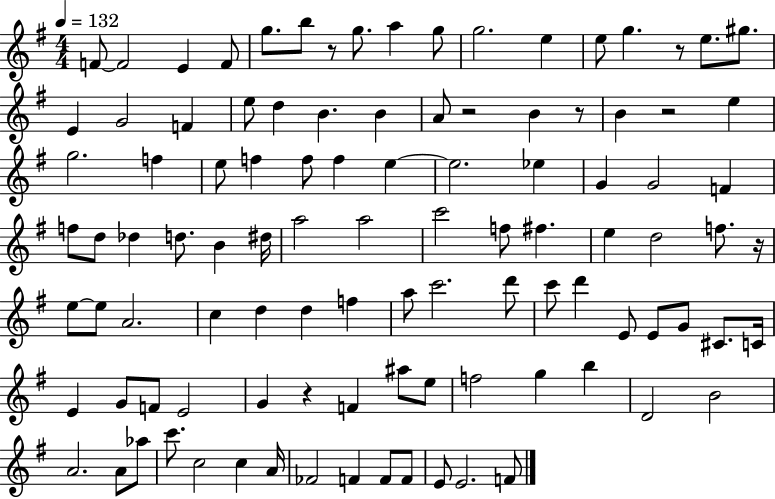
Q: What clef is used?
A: treble